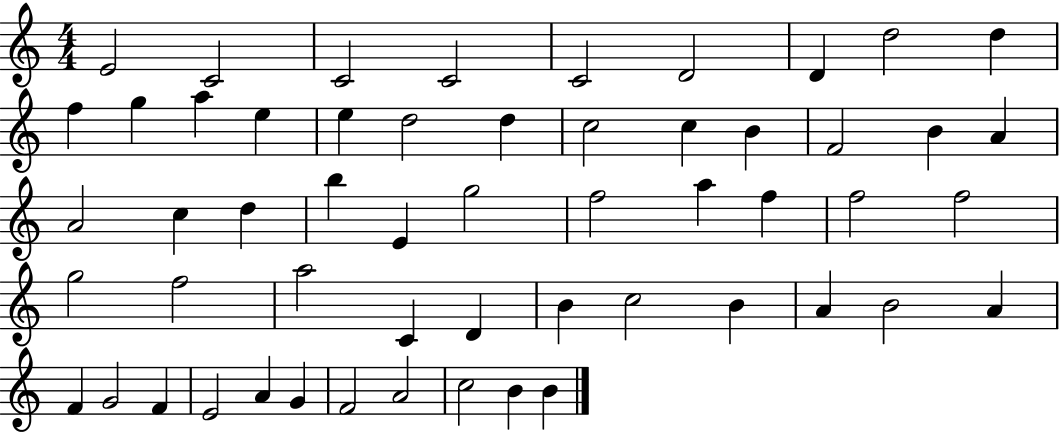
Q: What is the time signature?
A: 4/4